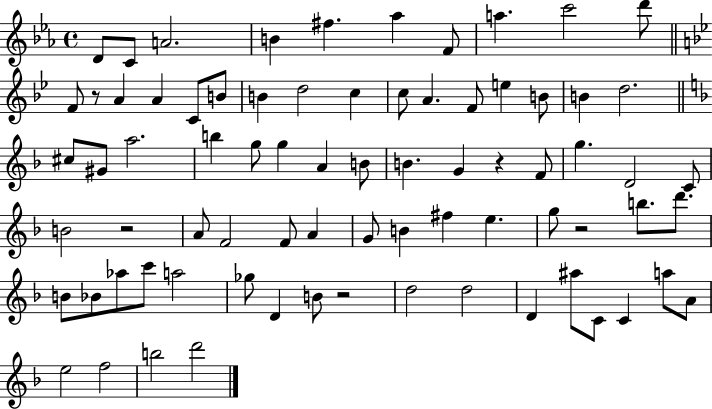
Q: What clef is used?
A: treble